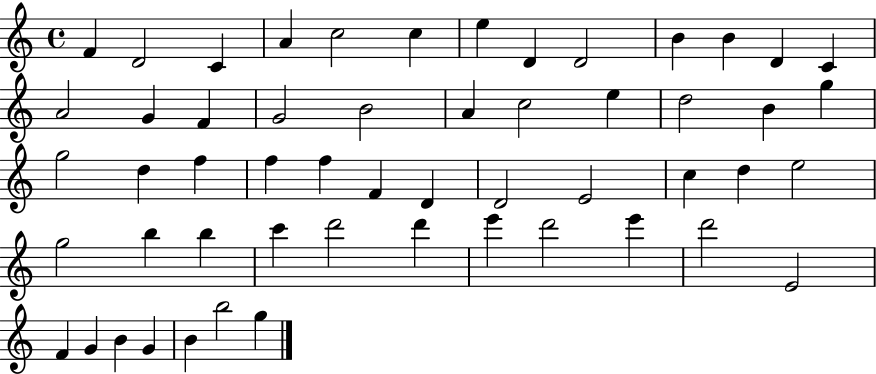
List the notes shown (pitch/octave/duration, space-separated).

F4/q D4/h C4/q A4/q C5/h C5/q E5/q D4/q D4/h B4/q B4/q D4/q C4/q A4/h G4/q F4/q G4/h B4/h A4/q C5/h E5/q D5/h B4/q G5/q G5/h D5/q F5/q F5/q F5/q F4/q D4/q D4/h E4/h C5/q D5/q E5/h G5/h B5/q B5/q C6/q D6/h D6/q E6/q D6/h E6/q D6/h E4/h F4/q G4/q B4/q G4/q B4/q B5/h G5/q